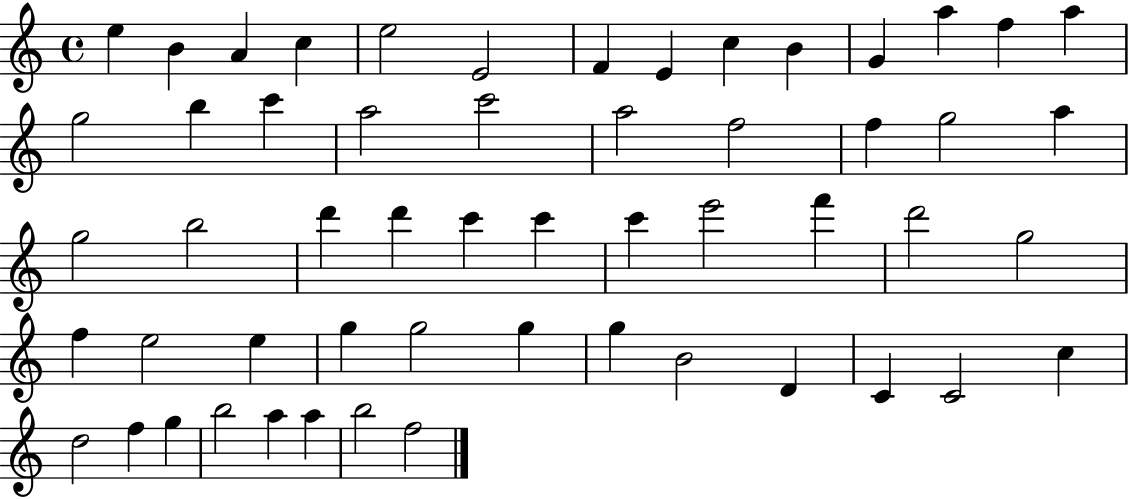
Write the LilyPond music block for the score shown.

{
  \clef treble
  \time 4/4
  \defaultTimeSignature
  \key c \major
  e''4 b'4 a'4 c''4 | e''2 e'2 | f'4 e'4 c''4 b'4 | g'4 a''4 f''4 a''4 | \break g''2 b''4 c'''4 | a''2 c'''2 | a''2 f''2 | f''4 g''2 a''4 | \break g''2 b''2 | d'''4 d'''4 c'''4 c'''4 | c'''4 e'''2 f'''4 | d'''2 g''2 | \break f''4 e''2 e''4 | g''4 g''2 g''4 | g''4 b'2 d'4 | c'4 c'2 c''4 | \break d''2 f''4 g''4 | b''2 a''4 a''4 | b''2 f''2 | \bar "|."
}